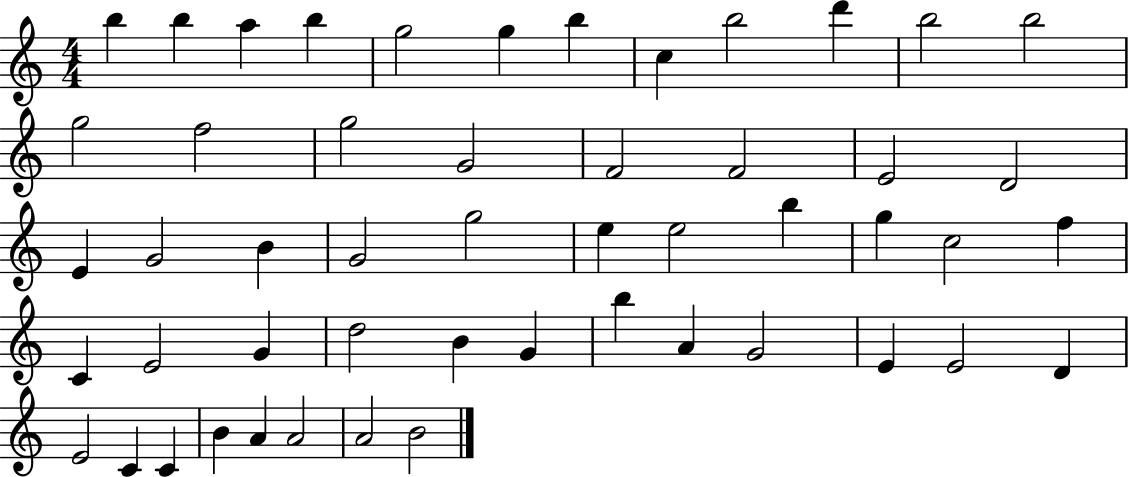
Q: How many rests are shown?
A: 0